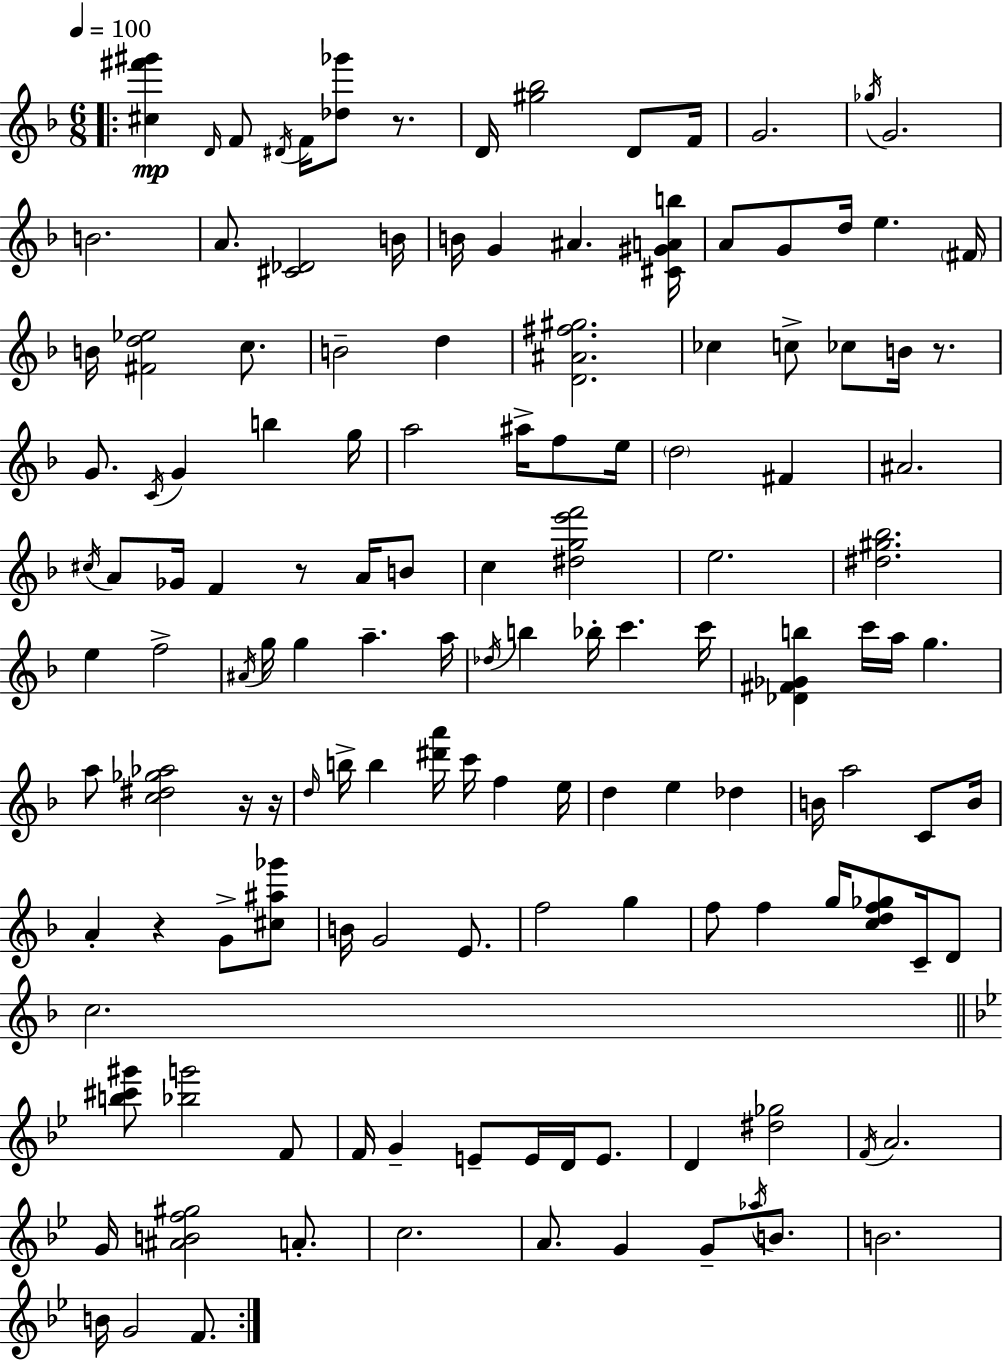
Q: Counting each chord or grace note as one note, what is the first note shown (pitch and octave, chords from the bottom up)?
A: [C#5,F#6,G#6]